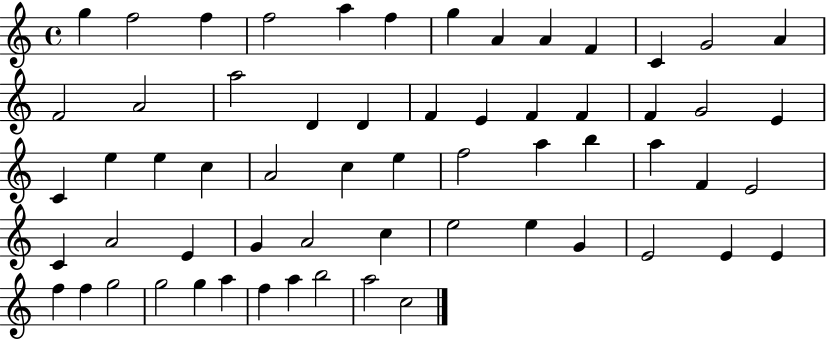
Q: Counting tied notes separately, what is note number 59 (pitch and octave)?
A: B5